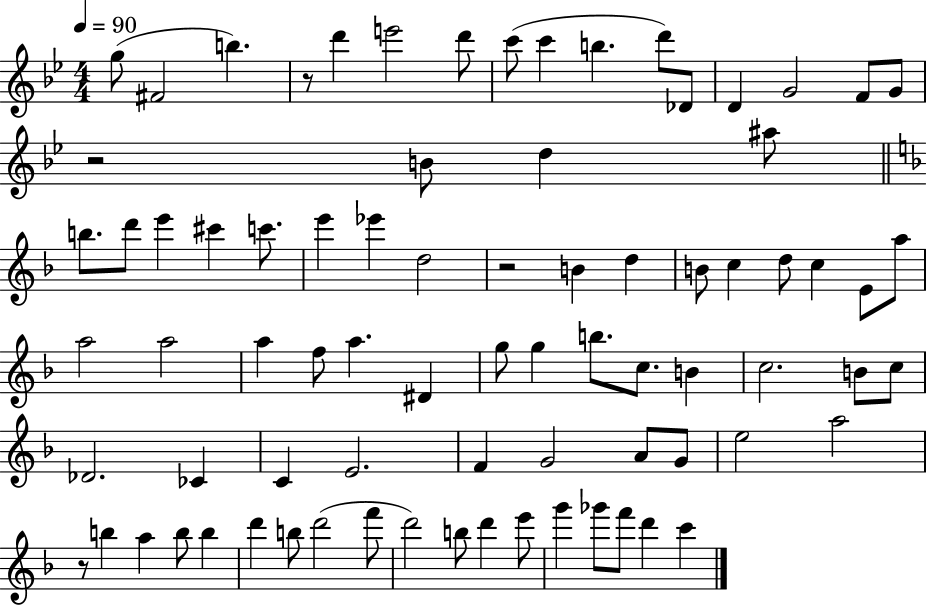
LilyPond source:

{
  \clef treble
  \numericTimeSignature
  \time 4/4
  \key bes \major
  \tempo 4 = 90
  g''8( fis'2 b''4.) | r8 d'''4 e'''2 d'''8 | c'''8( c'''4 b''4. d'''8) des'8 | d'4 g'2 f'8 g'8 | \break r2 b'8 d''4 ais''8 | \bar "||" \break \key f \major b''8. d'''8 e'''4 cis'''4 c'''8. | e'''4 ees'''4 d''2 | r2 b'4 d''4 | b'8 c''4 d''8 c''4 e'8 a''8 | \break a''2 a''2 | a''4 f''8 a''4. dis'4 | g''8 g''4 b''8. c''8. b'4 | c''2. b'8 c''8 | \break des'2. ces'4 | c'4 e'2. | f'4 g'2 a'8 g'8 | e''2 a''2 | \break r8 b''4 a''4 b''8 b''4 | d'''4 b''8 d'''2( f'''8 | d'''2) b''8 d'''4 e'''8 | g'''4 ges'''8 f'''8 d'''4 c'''4 | \break \bar "|."
}